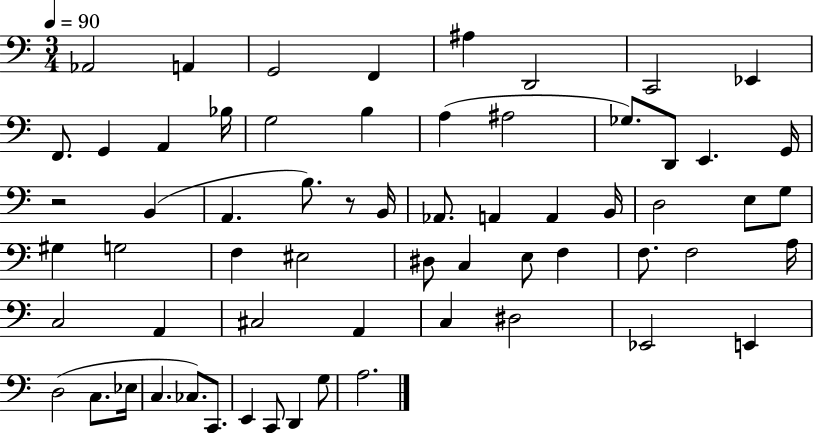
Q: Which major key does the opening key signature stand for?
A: C major